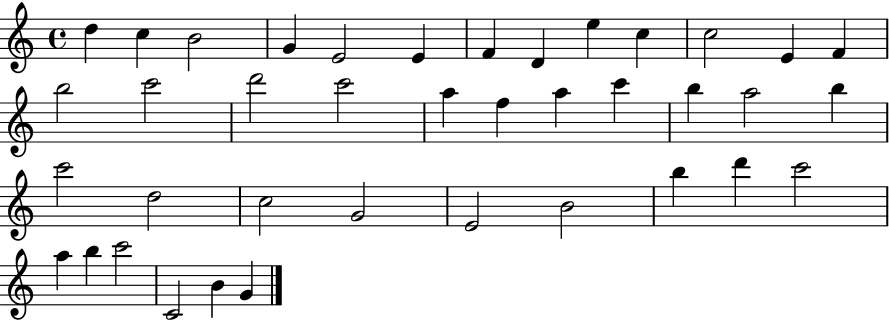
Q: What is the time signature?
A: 4/4